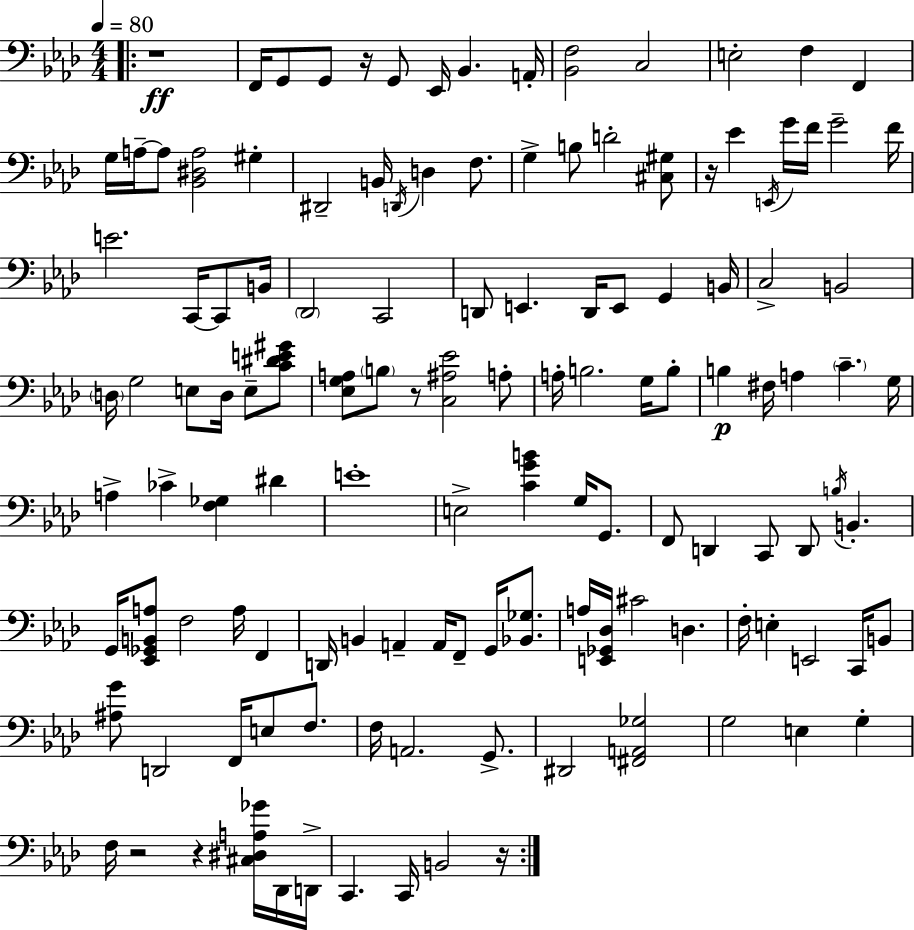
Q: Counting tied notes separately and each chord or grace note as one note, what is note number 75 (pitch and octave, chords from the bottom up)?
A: F2